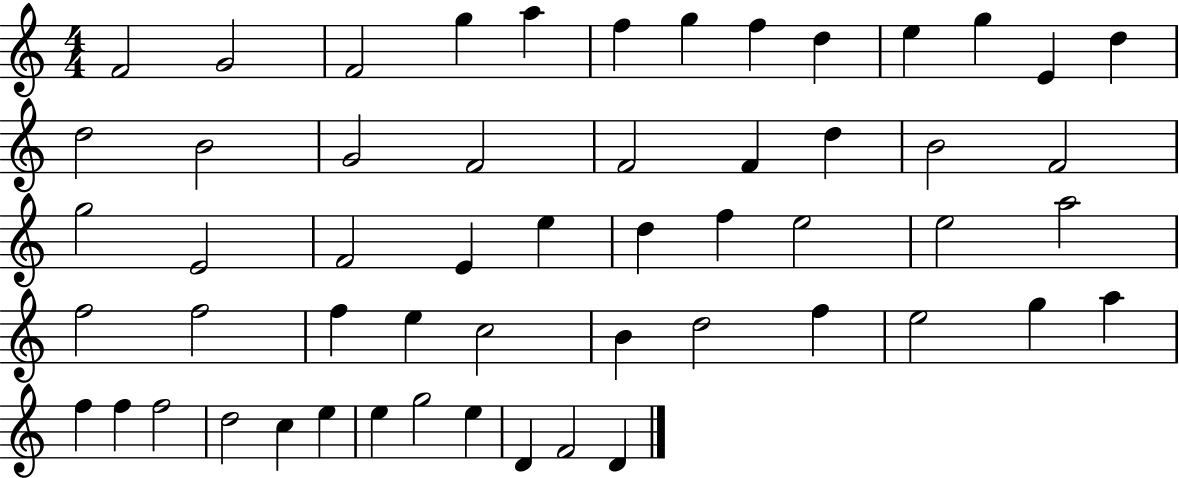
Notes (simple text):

F4/h G4/h F4/h G5/q A5/q F5/q G5/q F5/q D5/q E5/q G5/q E4/q D5/q D5/h B4/h G4/h F4/h F4/h F4/q D5/q B4/h F4/h G5/h E4/h F4/h E4/q E5/q D5/q F5/q E5/h E5/h A5/h F5/h F5/h F5/q E5/q C5/h B4/q D5/h F5/q E5/h G5/q A5/q F5/q F5/q F5/h D5/h C5/q E5/q E5/q G5/h E5/q D4/q F4/h D4/q